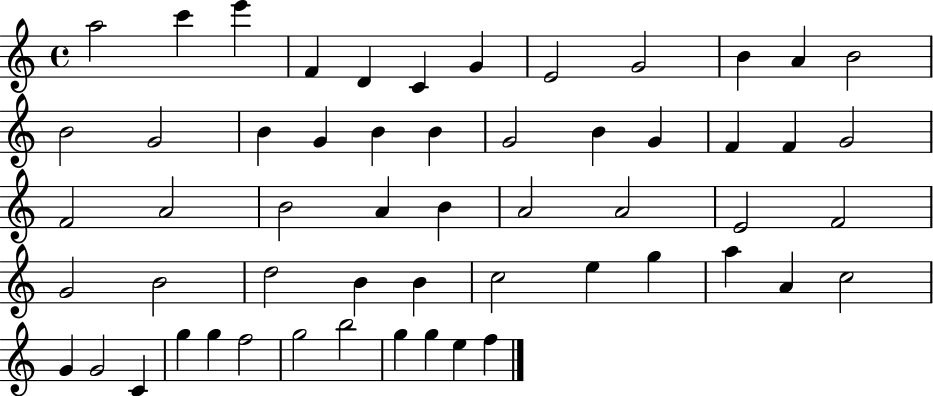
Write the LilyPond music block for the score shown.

{
  \clef treble
  \time 4/4
  \defaultTimeSignature
  \key c \major
  a''2 c'''4 e'''4 | f'4 d'4 c'4 g'4 | e'2 g'2 | b'4 a'4 b'2 | \break b'2 g'2 | b'4 g'4 b'4 b'4 | g'2 b'4 g'4 | f'4 f'4 g'2 | \break f'2 a'2 | b'2 a'4 b'4 | a'2 a'2 | e'2 f'2 | \break g'2 b'2 | d''2 b'4 b'4 | c''2 e''4 g''4 | a''4 a'4 c''2 | \break g'4 g'2 c'4 | g''4 g''4 f''2 | g''2 b''2 | g''4 g''4 e''4 f''4 | \break \bar "|."
}